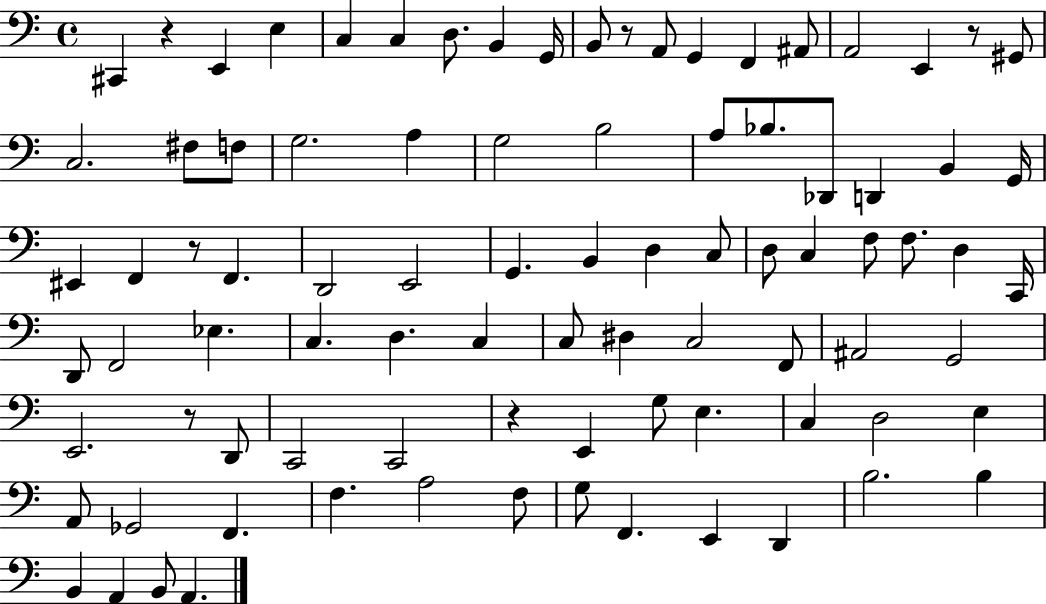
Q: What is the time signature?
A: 4/4